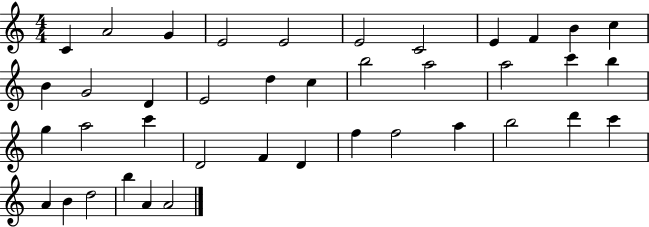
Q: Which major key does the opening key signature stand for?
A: C major